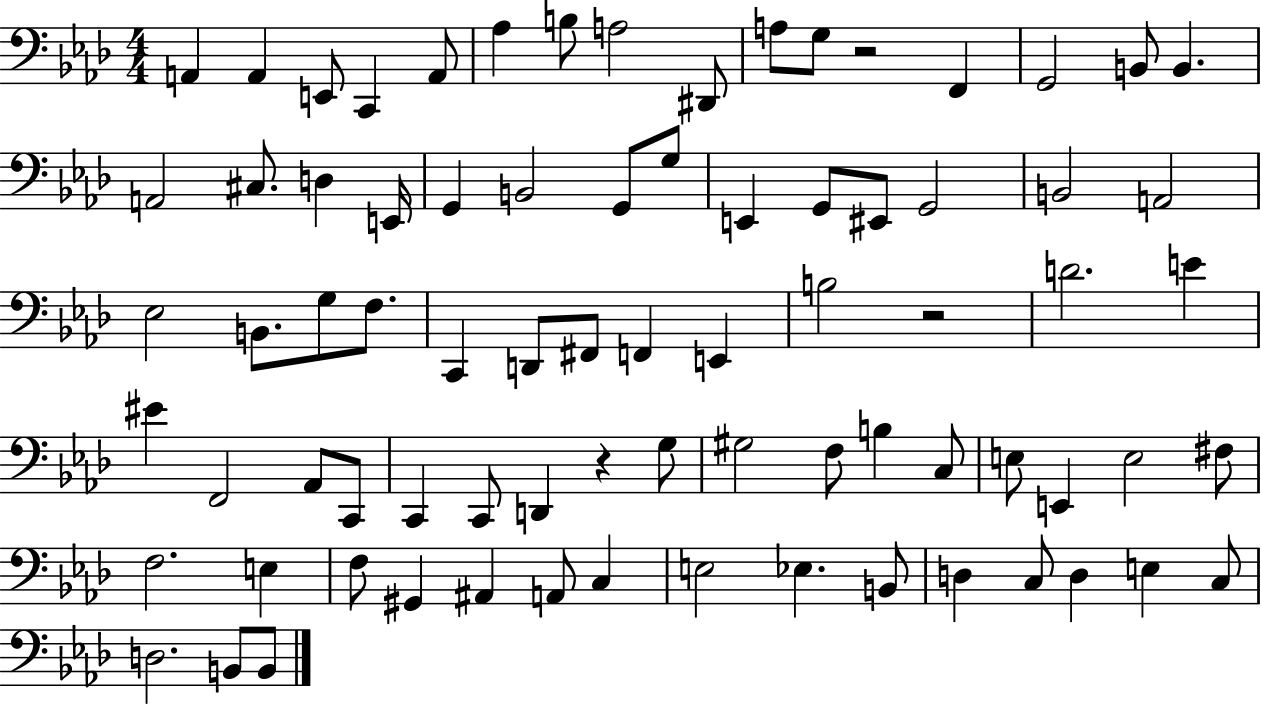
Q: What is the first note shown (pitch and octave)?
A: A2